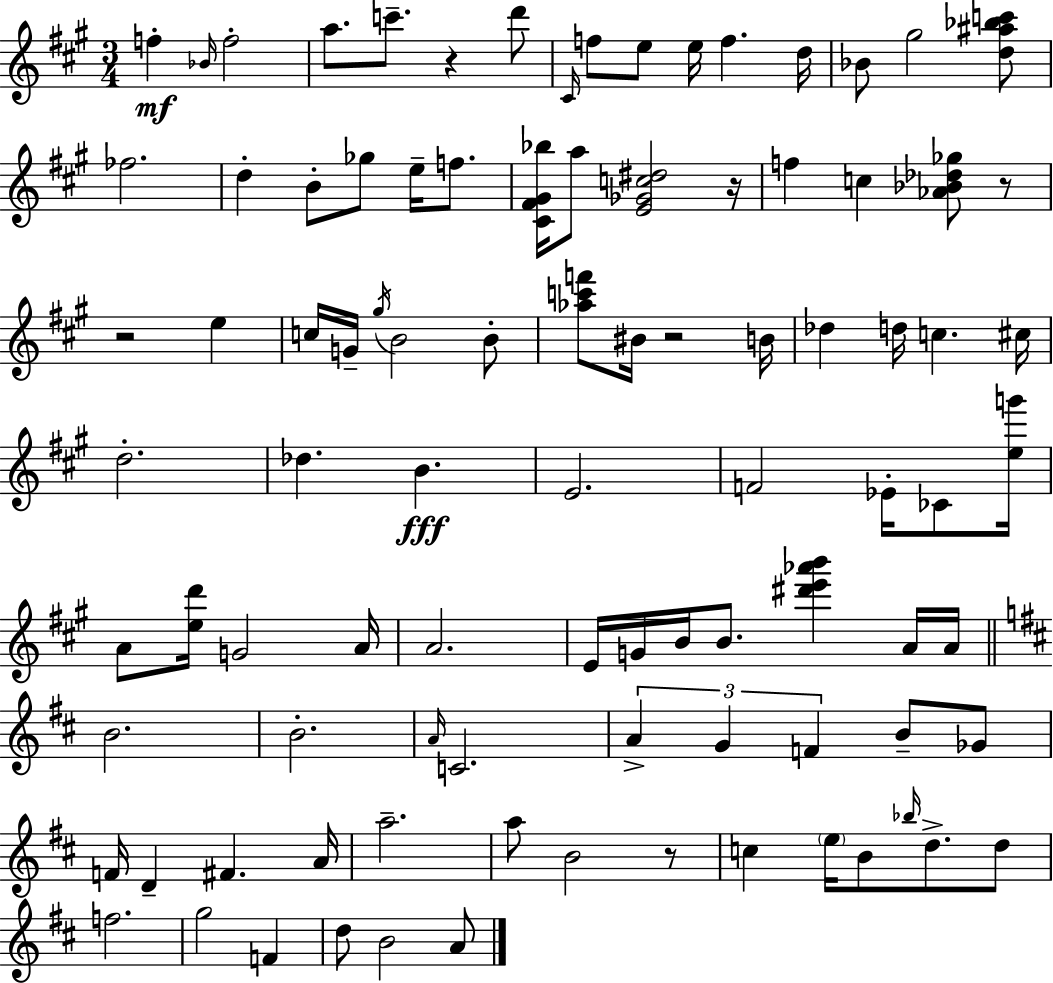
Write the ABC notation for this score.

X:1
T:
M:3/4
L:1/8
K:A
!mf!.=f2 {_B/2} .=f4 | a3/2 !tenuto!=c'3/2 z2 d' | {C/2} =f e e/2 =f3 d/2 | _B g4 [d^a_b=c'] |
_f6 | .d2 .B _g !tenuto!e/2 =f3/2 | [CFG_b]/2 a [E_G=c^d]4 z/2 | =f2 =c2 [_A_B_d_g] z |
z4 e2 | =c/2 !tenuto!=G/2 {/^g/2} B4 .B | [_a=c'=f'] ^B/2 z4 =B/2 | _d2 =d/2 =c3 ^c/2 |
.d6 | _d3 !fff!B3 | E6 | =F4 ._E/2 _C [=e=g']/2 |
A [ed']/2 =G4 A/2 | A6 | E/2 =G/2 B/2 B3/2 [^d'e'_a'b']2 =A/2 =A/2 ||
K:Bm
B6 | .B6 | {A/2} =C6 | (3!accent!A2 G2 =F2 !tenuto!B _G |
=F/2 !tenuto!D2 ^F3 A/2 | !tenuto!a6 | a B4 z | =c2 e/2 B {_b/2} !accent!d3/2 d |
=f6 | g4 =F2 | d B4 A |]